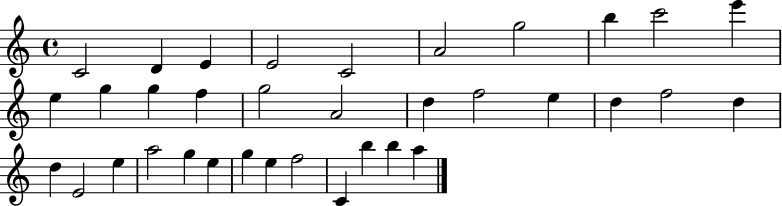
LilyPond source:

{
  \clef treble
  \time 4/4
  \defaultTimeSignature
  \key c \major
  c'2 d'4 e'4 | e'2 c'2 | a'2 g''2 | b''4 c'''2 e'''4 | \break e''4 g''4 g''4 f''4 | g''2 a'2 | d''4 f''2 e''4 | d''4 f''2 d''4 | \break d''4 e'2 e''4 | a''2 g''4 e''4 | g''4 e''4 f''2 | c'4 b''4 b''4 a''4 | \break \bar "|."
}